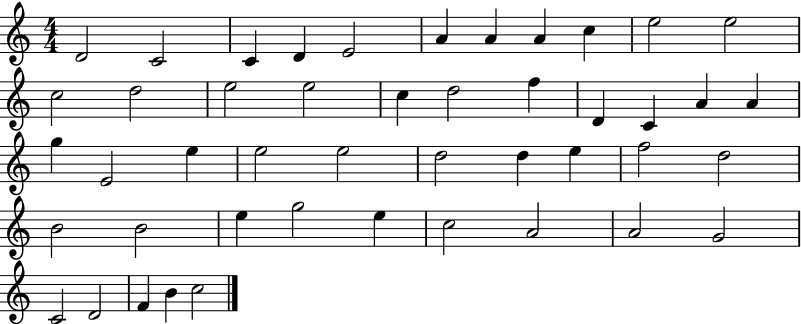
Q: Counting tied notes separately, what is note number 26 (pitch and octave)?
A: E5